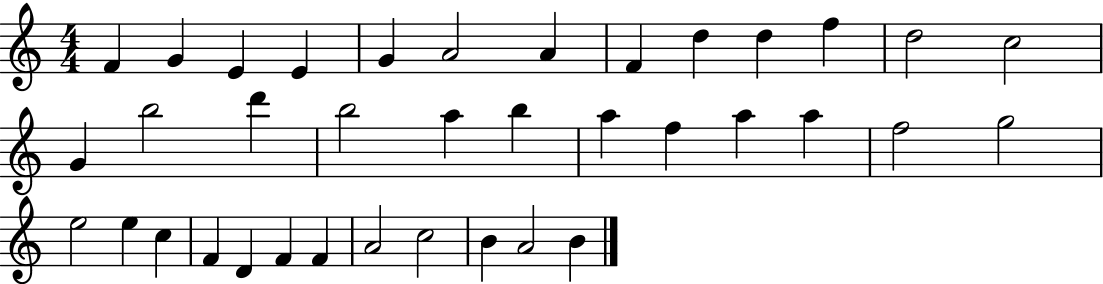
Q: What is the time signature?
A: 4/4